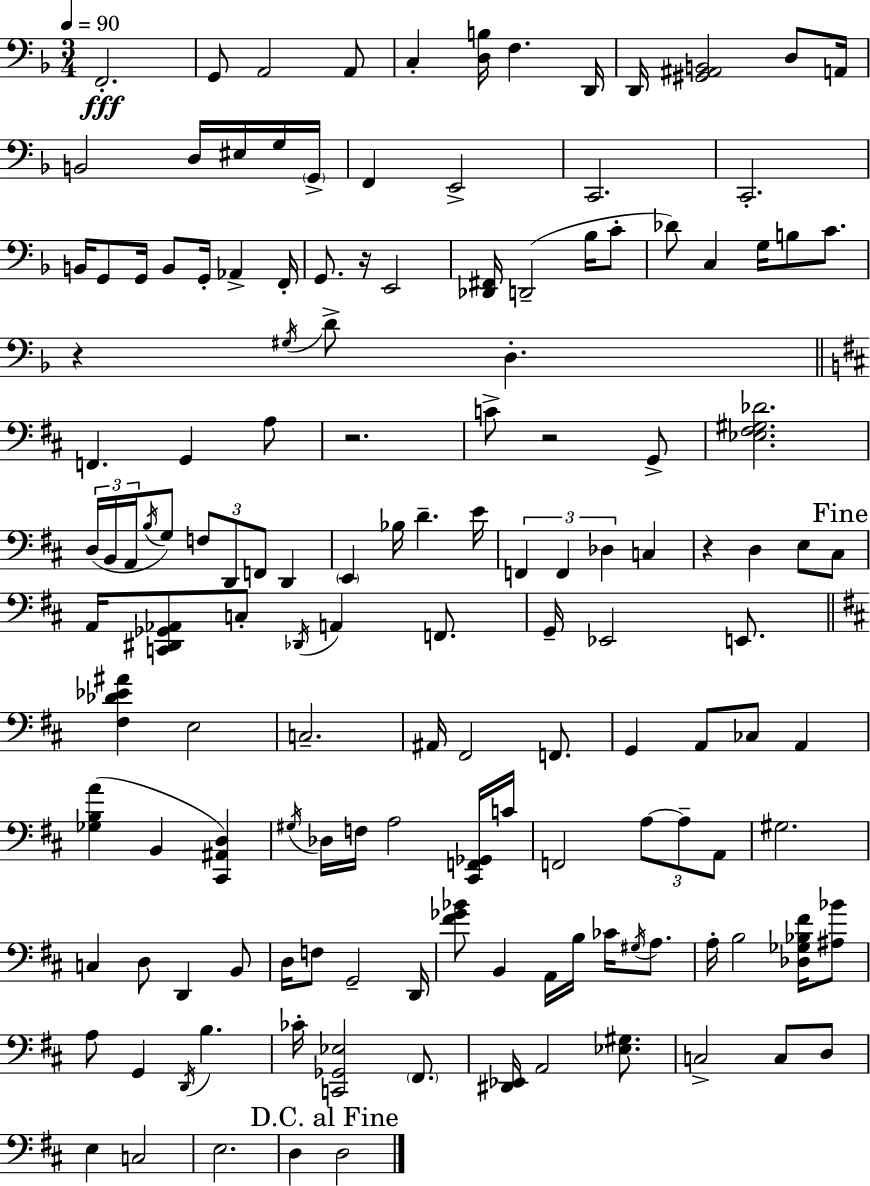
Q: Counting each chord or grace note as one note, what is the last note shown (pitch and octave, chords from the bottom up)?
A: D3